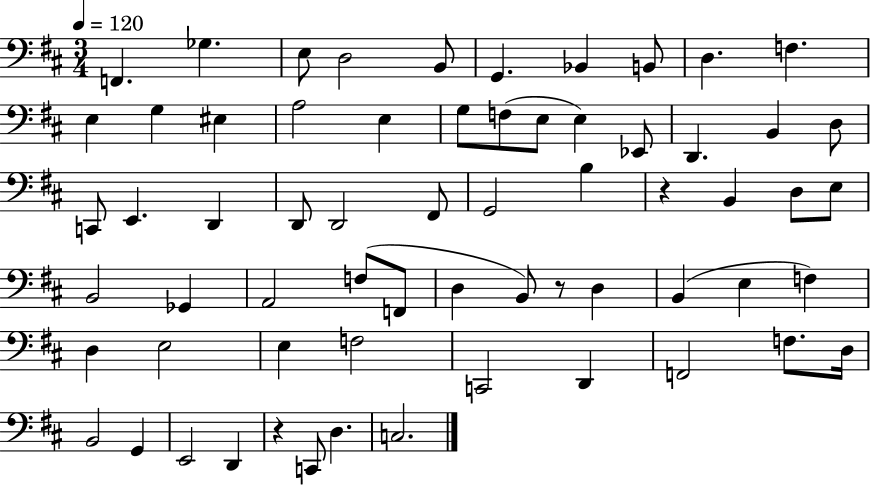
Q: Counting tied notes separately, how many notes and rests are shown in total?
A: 64